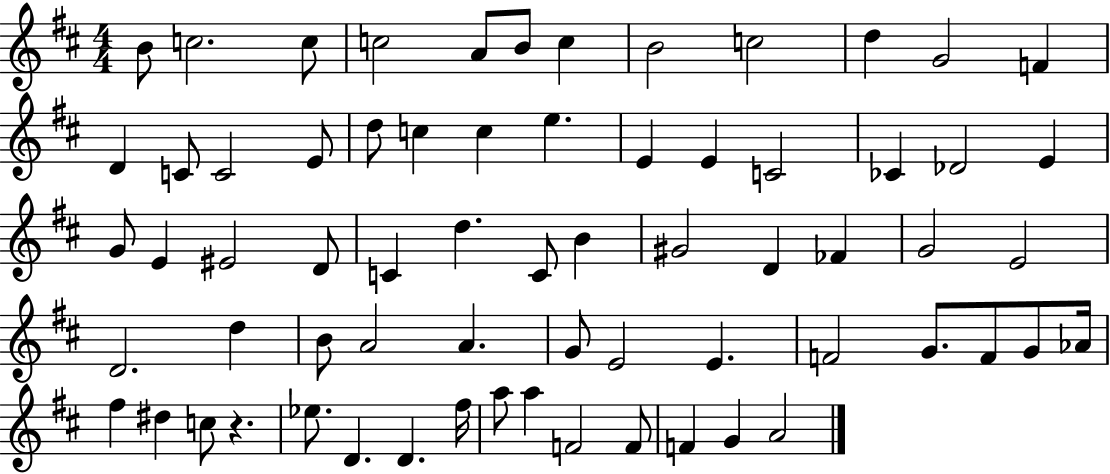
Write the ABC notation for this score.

X:1
T:
M:4/4
L:1/8
K:D
B =c6 =c | =c4 A B =c2 | B4 =c4 | d2 G4 =F2 |
D2 =C =C4 E | d =c2 =c2 e3 | E2 E2 =C4 | _C2 _D4 E2 |
G E2 ^E4 D | =C2 d3 =C B2 | ^G4 D2 _F2 | G4 E4 |
D6 d2 | B A4 A3 | G E4 E3 | =F4 G3/2 =F G _A/2 |
f2 ^d2 =c z3 | _e3/2 D3 D3 f/2 | a a2 =F4 =F | =F2 G2 A4 |]